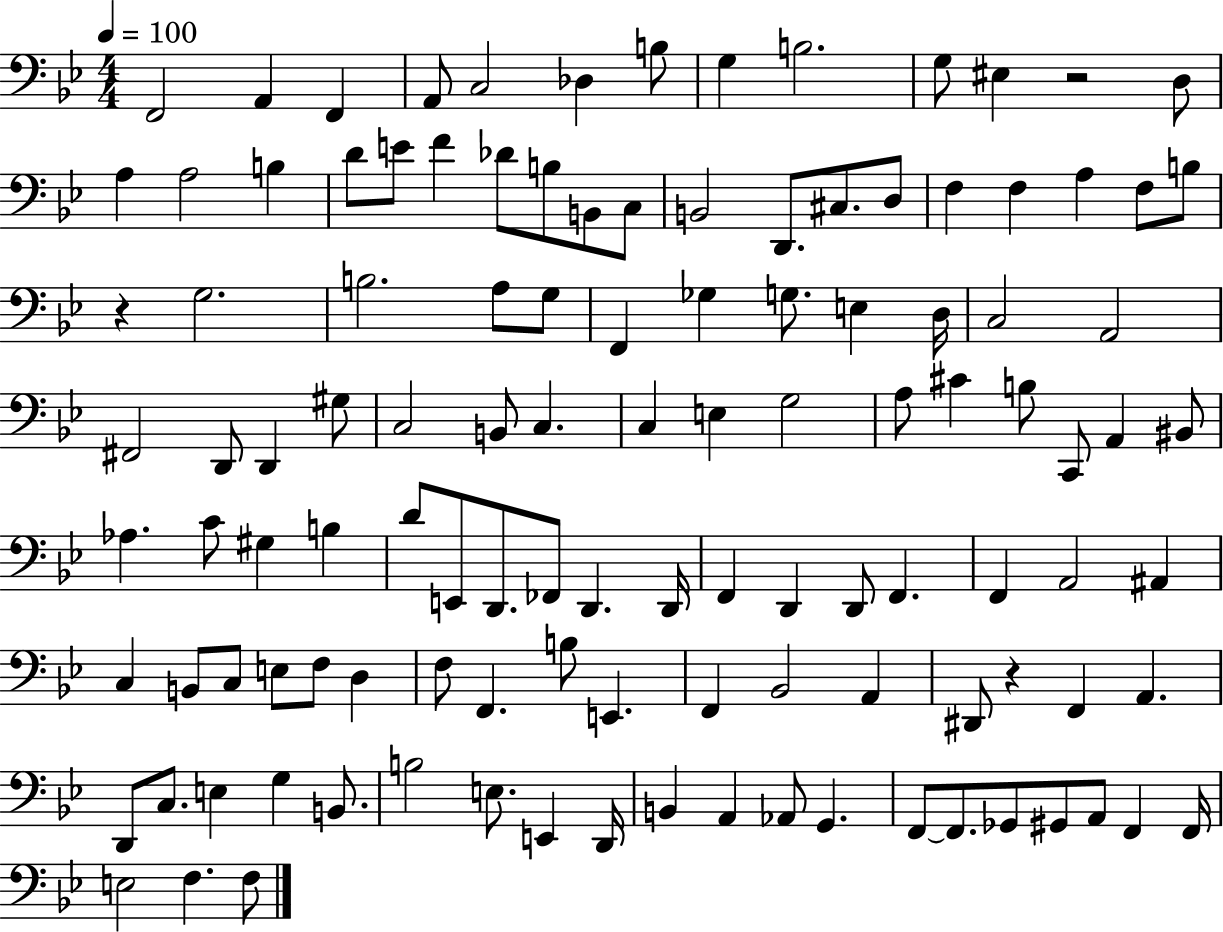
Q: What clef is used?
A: bass